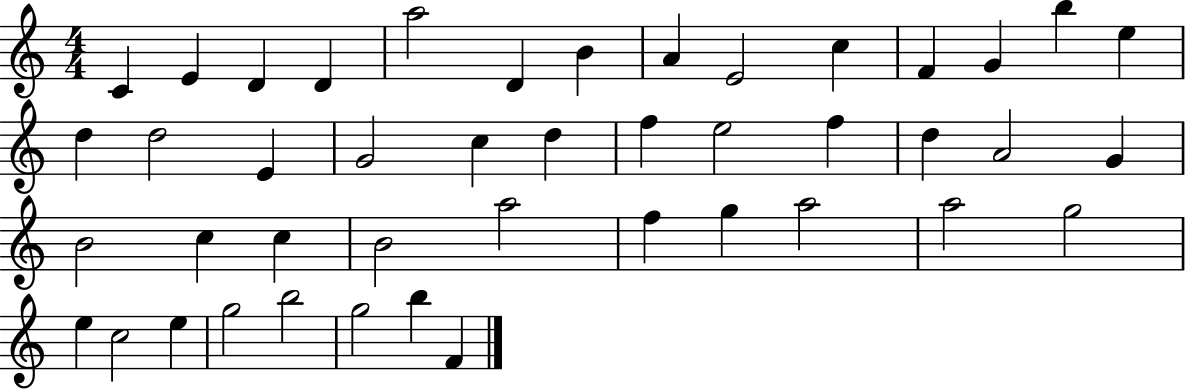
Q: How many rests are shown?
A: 0